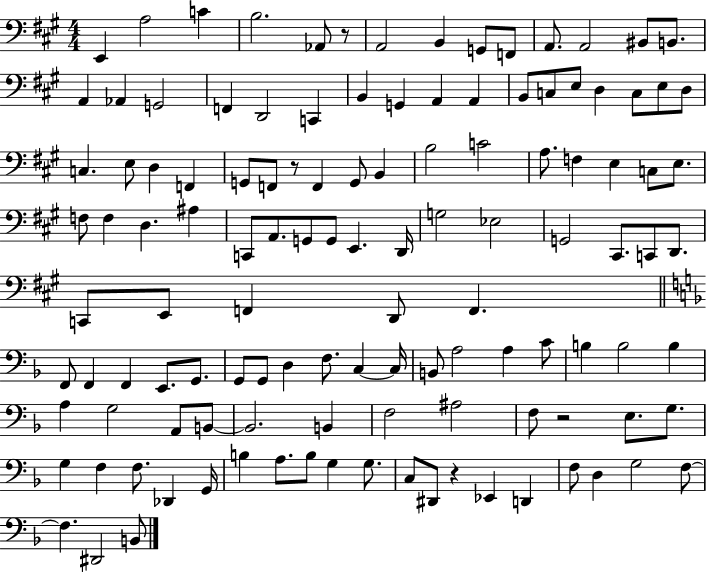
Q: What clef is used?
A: bass